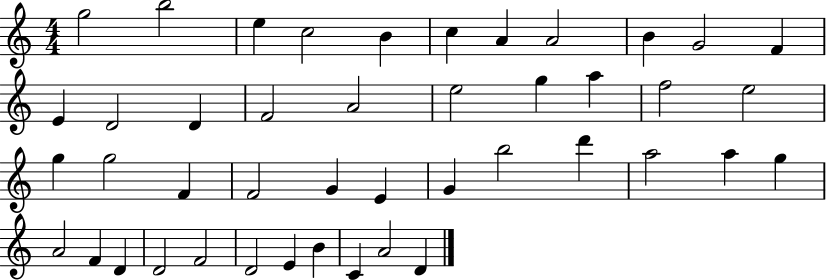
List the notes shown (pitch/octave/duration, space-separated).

G5/h B5/h E5/q C5/h B4/q C5/q A4/q A4/h B4/q G4/h F4/q E4/q D4/h D4/q F4/h A4/h E5/h G5/q A5/q F5/h E5/h G5/q G5/h F4/q F4/h G4/q E4/q G4/q B5/h D6/q A5/h A5/q G5/q A4/h F4/q D4/q D4/h F4/h D4/h E4/q B4/q C4/q A4/h D4/q